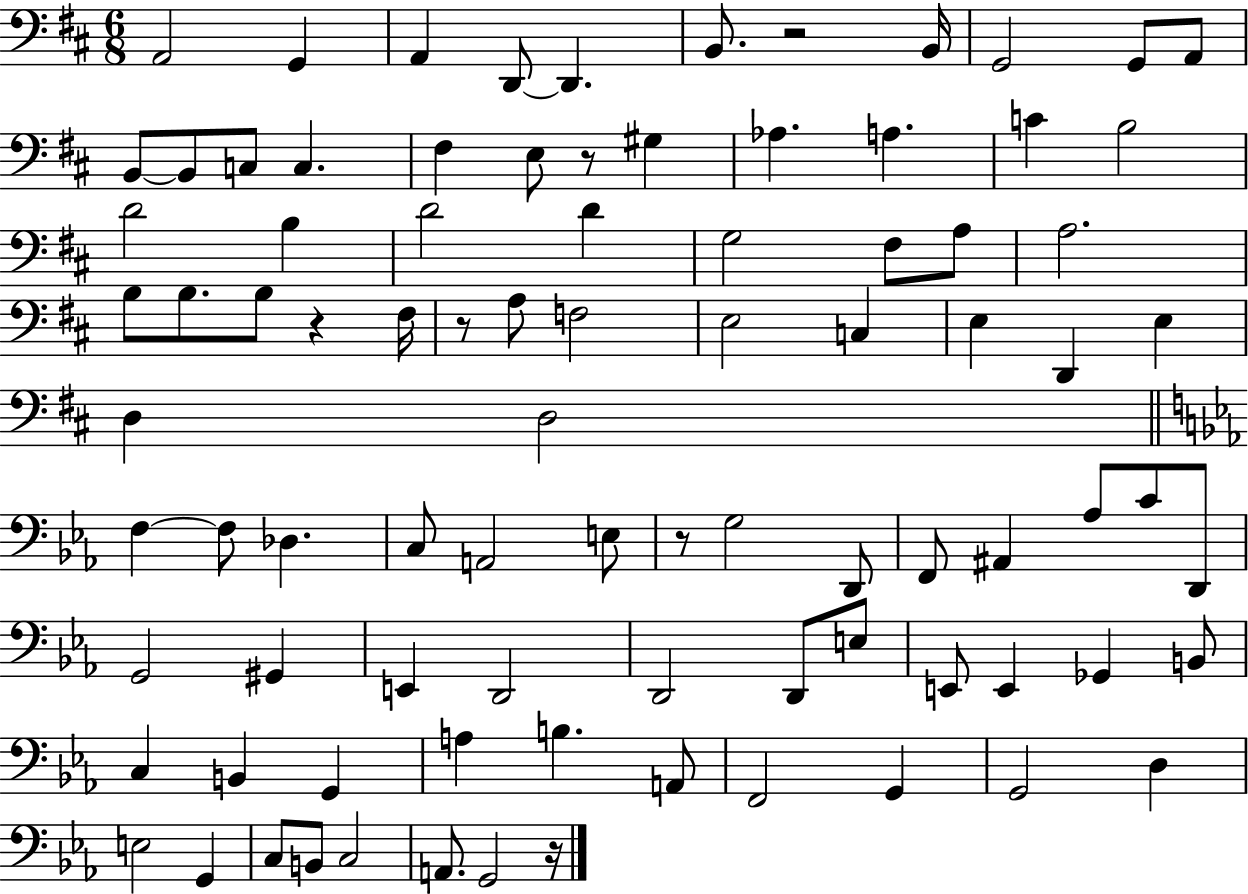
A2/h G2/q A2/q D2/e D2/q. B2/e. R/h B2/s G2/h G2/e A2/e B2/e B2/e C3/e C3/q. F#3/q E3/e R/e G#3/q Ab3/q. A3/q. C4/q B3/h D4/h B3/q D4/h D4/q G3/h F#3/e A3/e A3/h. B3/e B3/e. B3/e R/q F#3/s R/e A3/e F3/h E3/h C3/q E3/q D2/q E3/q D3/q D3/h F3/q F3/e Db3/q. C3/e A2/h E3/e R/e G3/h D2/e F2/e A#2/q Ab3/e C4/e D2/e G2/h G#2/q E2/q D2/h D2/h D2/e E3/e E2/e E2/q Gb2/q B2/e C3/q B2/q G2/q A3/q B3/q. A2/e F2/h G2/q G2/h D3/q E3/h G2/q C3/e B2/e C3/h A2/e. G2/h R/s